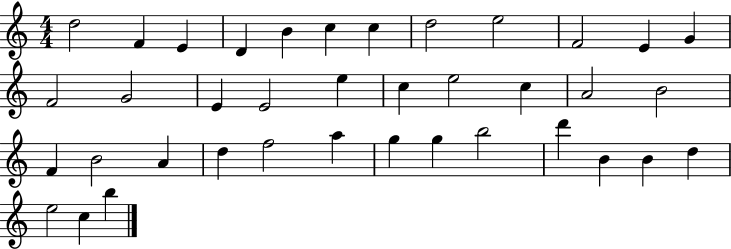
{
  \clef treble
  \numericTimeSignature
  \time 4/4
  \key c \major
  d''2 f'4 e'4 | d'4 b'4 c''4 c''4 | d''2 e''2 | f'2 e'4 g'4 | \break f'2 g'2 | e'4 e'2 e''4 | c''4 e''2 c''4 | a'2 b'2 | \break f'4 b'2 a'4 | d''4 f''2 a''4 | g''4 g''4 b''2 | d'''4 b'4 b'4 d''4 | \break e''2 c''4 b''4 | \bar "|."
}